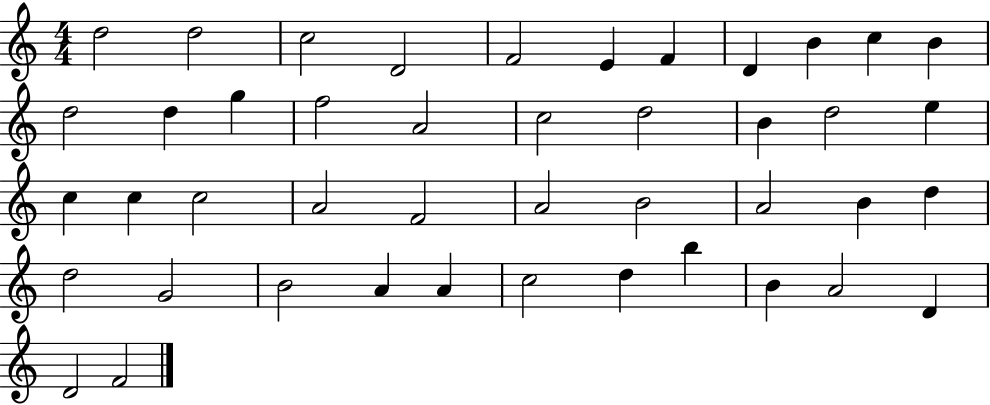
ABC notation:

X:1
T:
M:4/4
L:1/8
K:C
d4 d4 | c4 D4 | F4 E2 F2 | D2 B2 c2 B2 |
d4 d2 g2 | f4 A4 | c4 d4 | B2 d4 e2 |
c2 c2 c4 | A4 F4 | A4 B4 | A4 B2 d2 |
d4 G4 | B4 A2 A2 | c4 d2 b2 | B2 A4 D2 |
D4 F4 |]